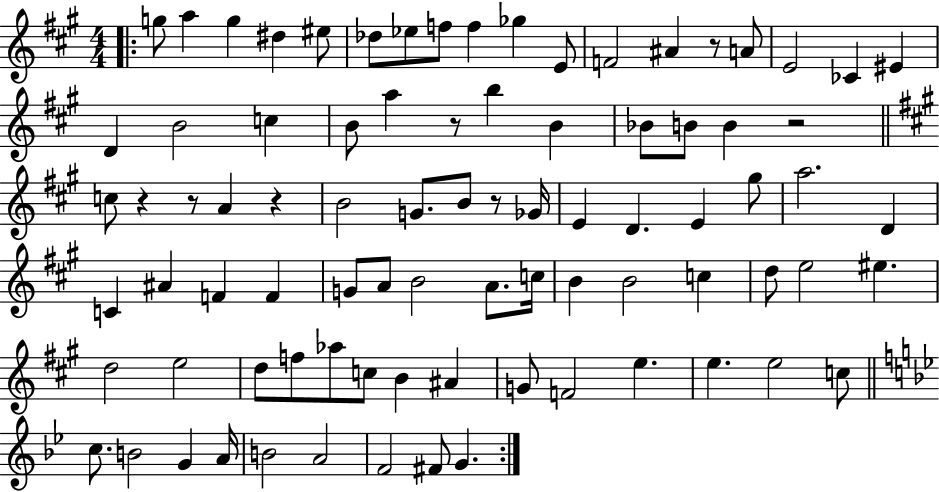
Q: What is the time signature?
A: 4/4